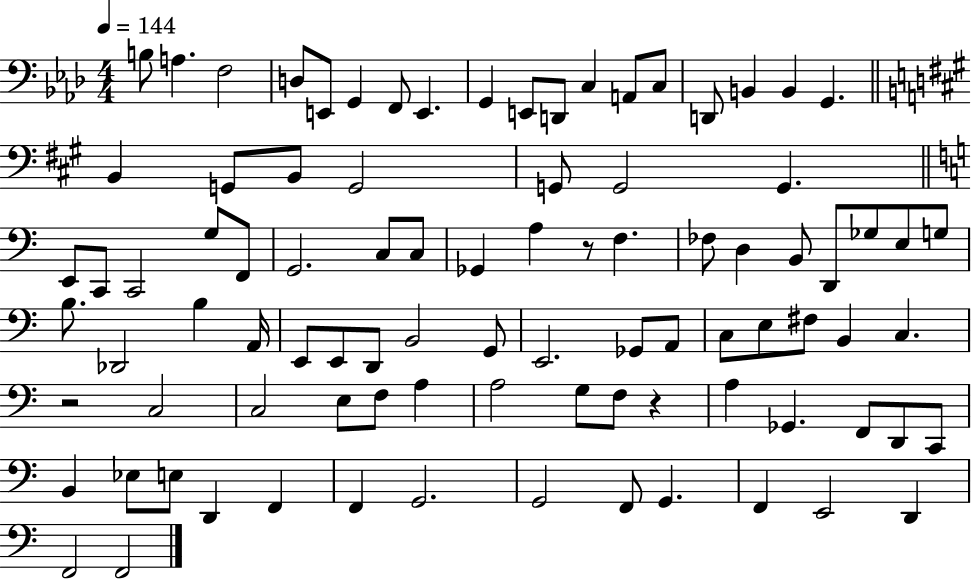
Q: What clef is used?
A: bass